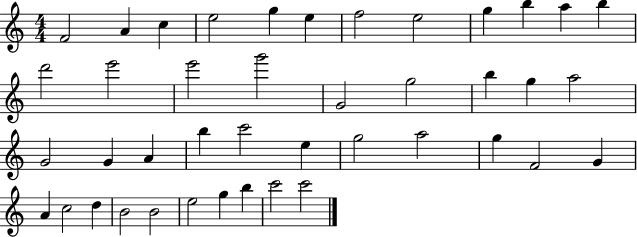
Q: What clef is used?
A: treble